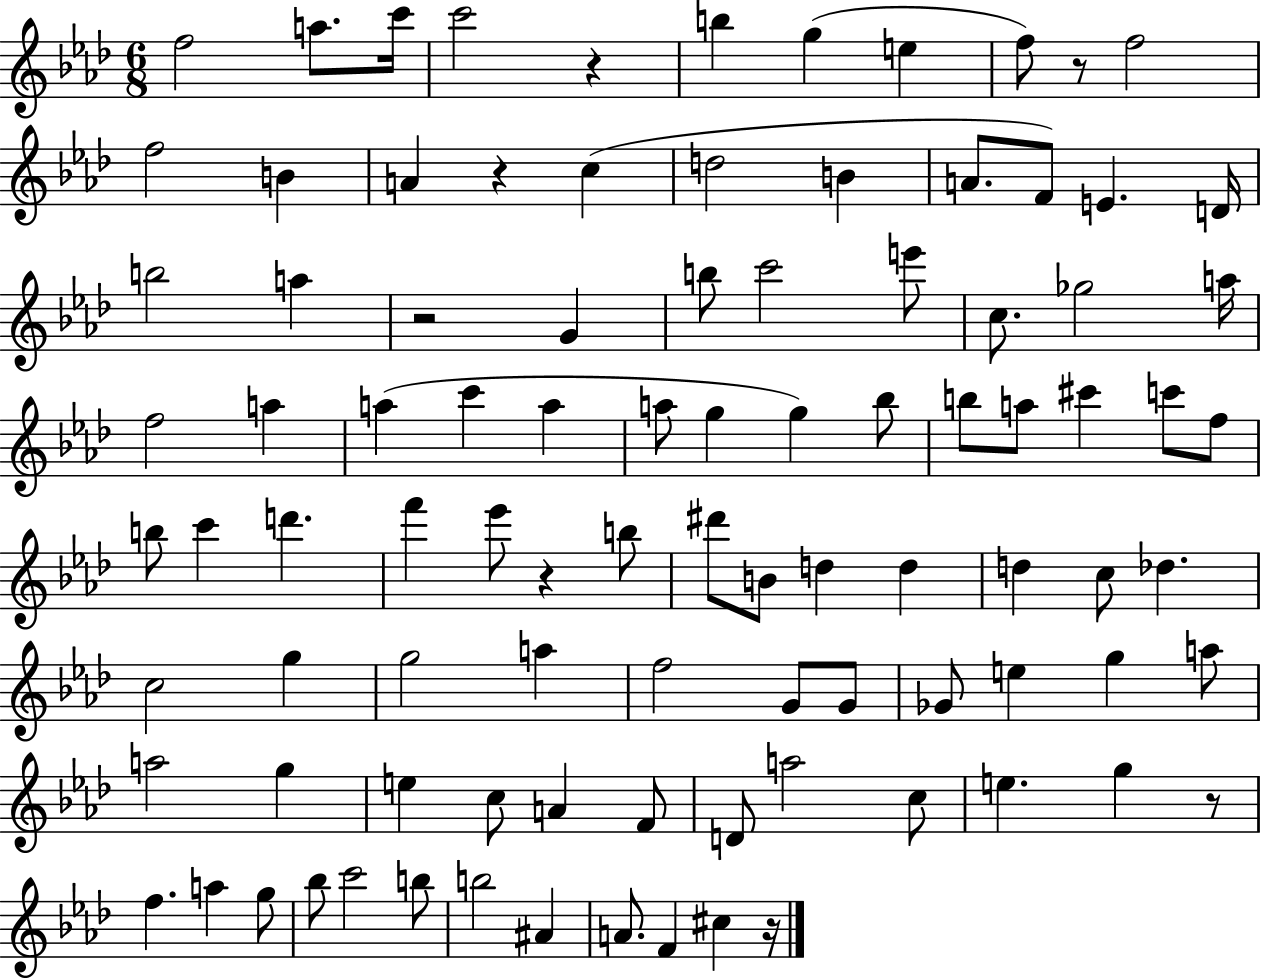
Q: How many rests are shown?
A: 7